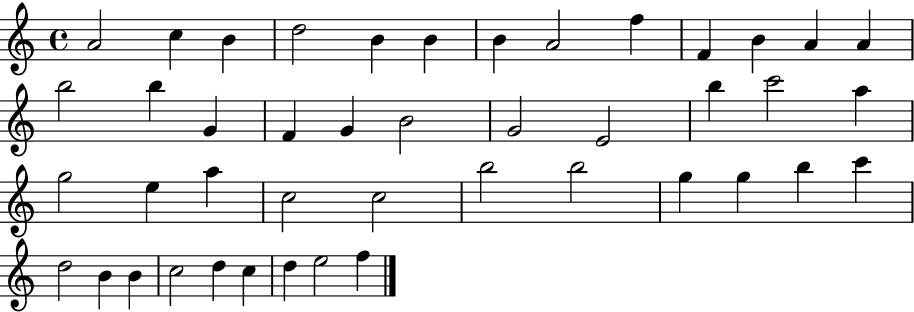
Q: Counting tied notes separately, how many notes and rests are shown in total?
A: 44